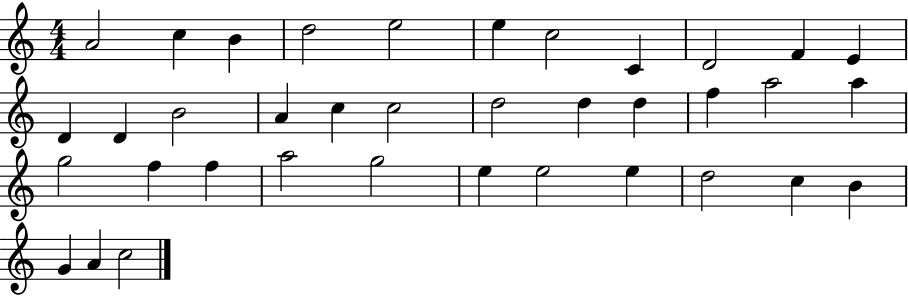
A4/h C5/q B4/q D5/h E5/h E5/q C5/h C4/q D4/h F4/q E4/q D4/q D4/q B4/h A4/q C5/q C5/h D5/h D5/q D5/q F5/q A5/h A5/q G5/h F5/q F5/q A5/h G5/h E5/q E5/h E5/q D5/h C5/q B4/q G4/q A4/q C5/h